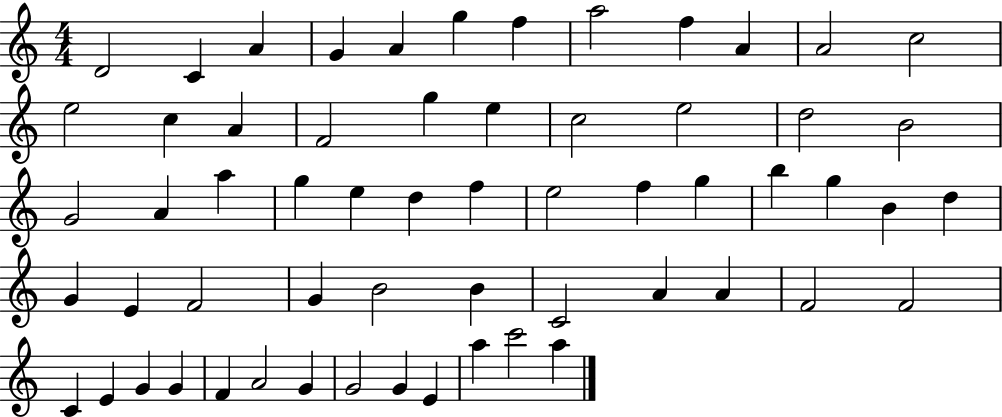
{
  \clef treble
  \numericTimeSignature
  \time 4/4
  \key c \major
  d'2 c'4 a'4 | g'4 a'4 g''4 f''4 | a''2 f''4 a'4 | a'2 c''2 | \break e''2 c''4 a'4 | f'2 g''4 e''4 | c''2 e''2 | d''2 b'2 | \break g'2 a'4 a''4 | g''4 e''4 d''4 f''4 | e''2 f''4 g''4 | b''4 g''4 b'4 d''4 | \break g'4 e'4 f'2 | g'4 b'2 b'4 | c'2 a'4 a'4 | f'2 f'2 | \break c'4 e'4 g'4 g'4 | f'4 a'2 g'4 | g'2 g'4 e'4 | a''4 c'''2 a''4 | \break \bar "|."
}